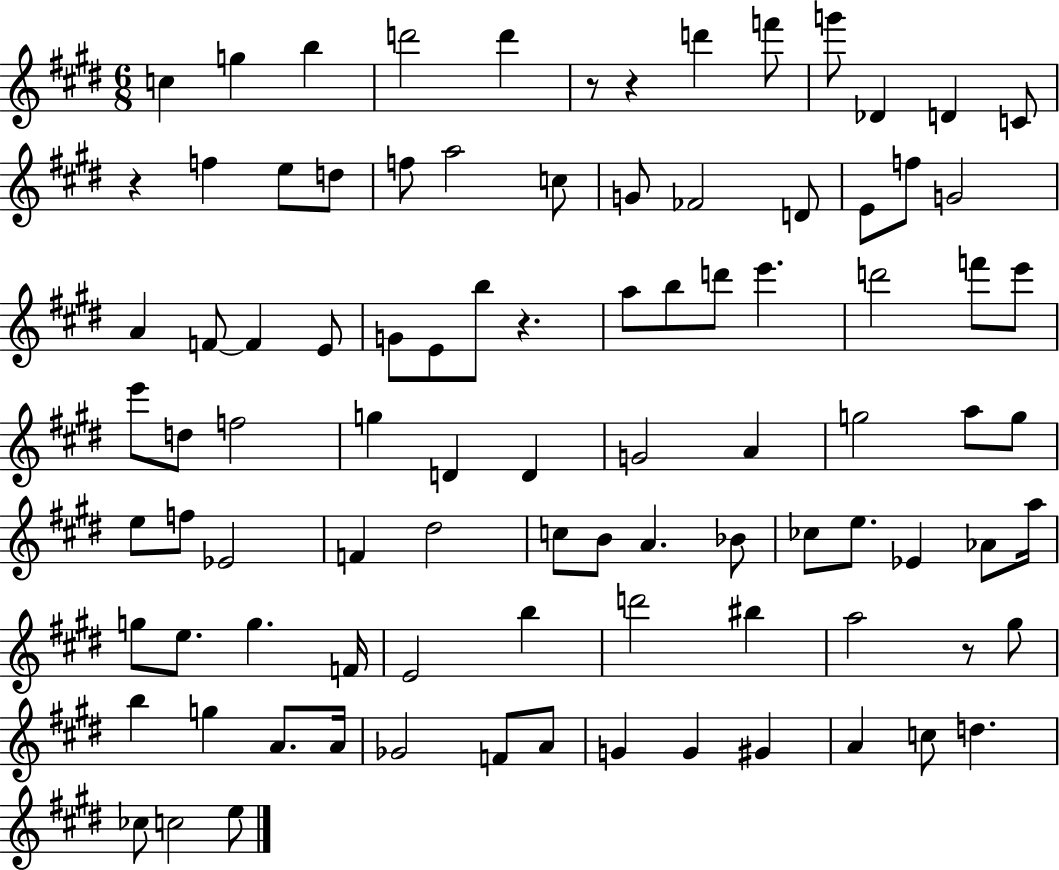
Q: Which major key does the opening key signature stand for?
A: E major